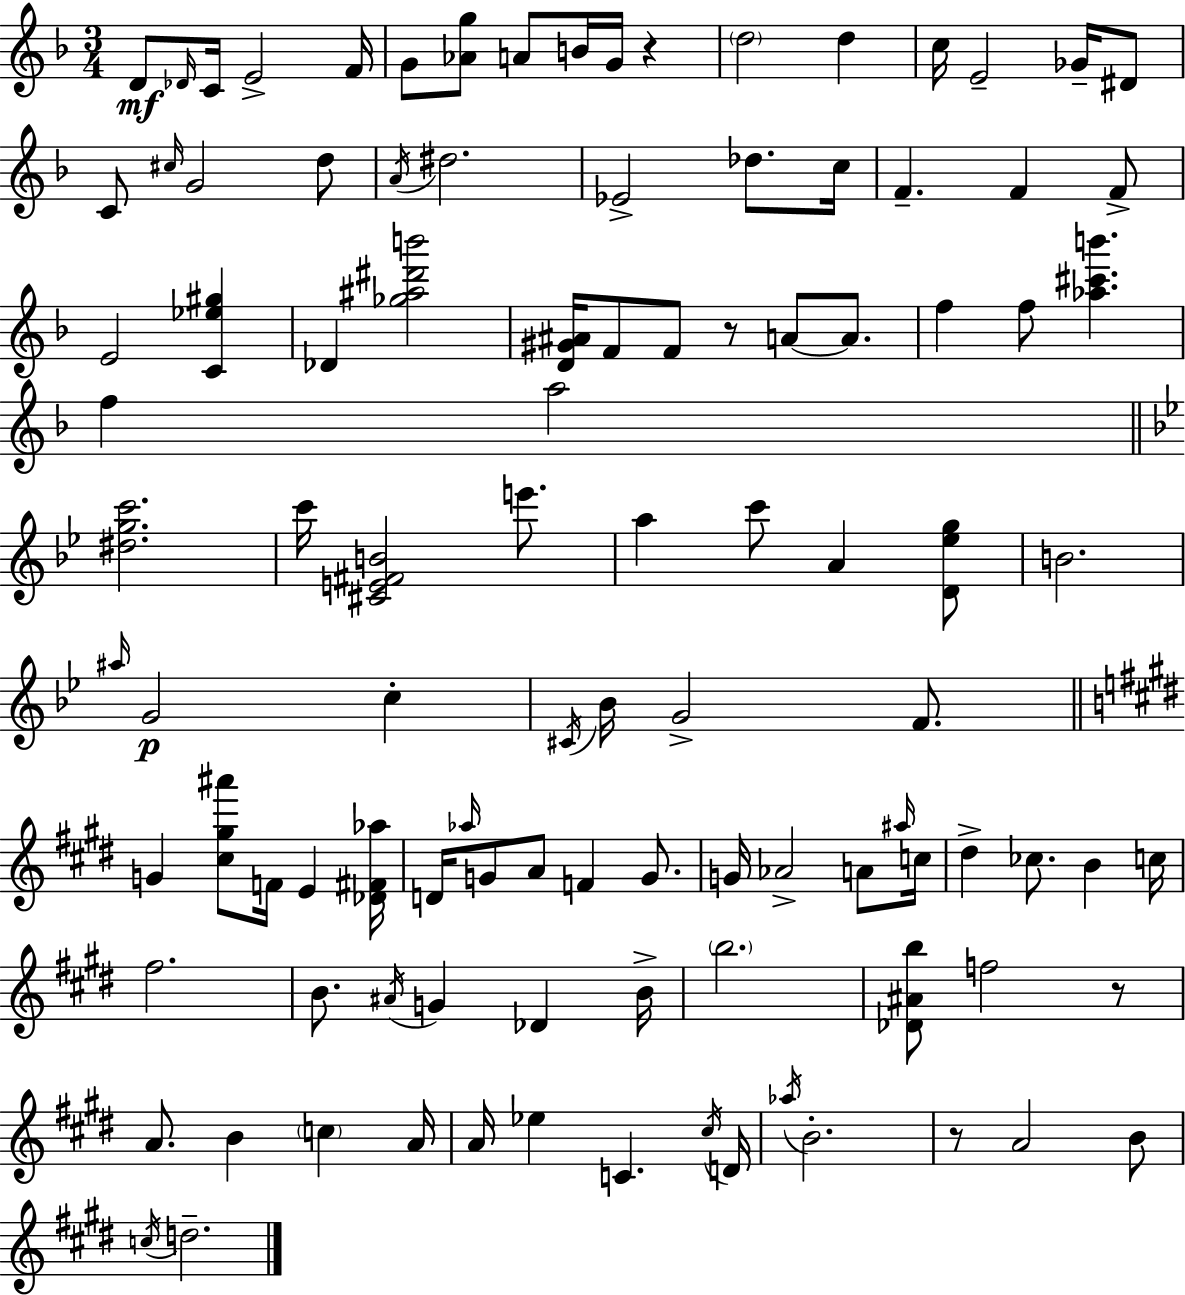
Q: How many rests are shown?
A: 4